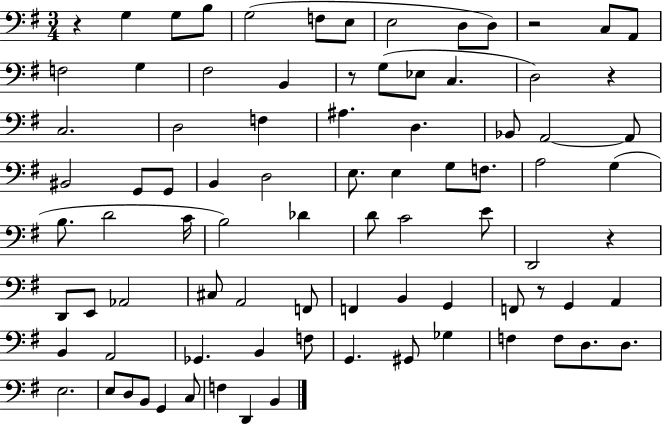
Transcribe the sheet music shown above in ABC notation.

X:1
T:
M:3/4
L:1/8
K:G clef=bass
z2 G,2 G, B, | (G,4 =F, E, | E,4 D, D,) | z4 C, A,, |
=F,4 G,2 | F,4 B,,2 | z (G, _E, C,3 | D,4) z2 |
C,6 | D,4 =F,2 | ^A,3 D,3 | _B,, A,,4- A,, |
^B,,4 G,, G,, | B,,2 D,4 | E,3/2 E,2 G, =F,3/2 | A,4 (G,2 |
B,3/2 D4 C/2 | B,4) _D2 | D C4 E | D,,4 z2 |
D,, E,, _A,,4 | ^C, A,,4 =F,, | =F,,2 B,,2 G,,2 | =F,, z G,,2 A,,2 |
B,,2 A,,4 | _G,,3 B,,2 =F, | G,,3 ^G,, _G,2 | =F,2 =F, D,3/2 D,3/2 |
E,6 | E, D, B,, G,,2 C, | =F,2 D,,2 B,,2 |]